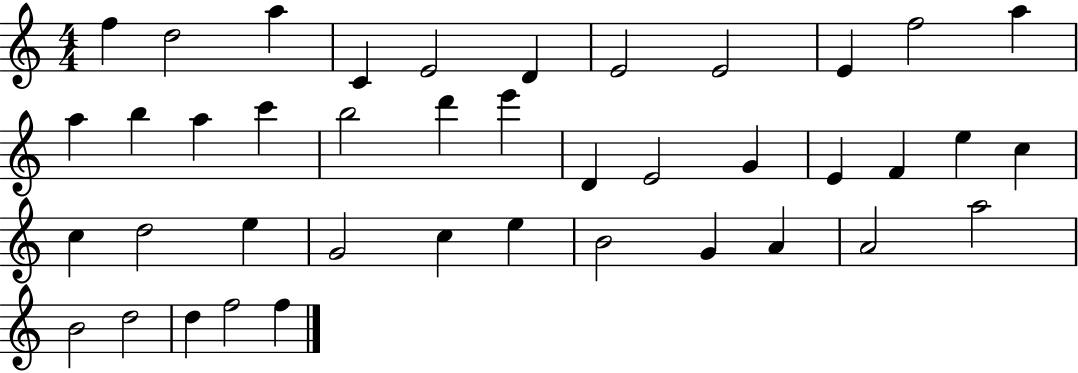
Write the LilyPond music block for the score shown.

{
  \clef treble
  \numericTimeSignature
  \time 4/4
  \key c \major
  f''4 d''2 a''4 | c'4 e'2 d'4 | e'2 e'2 | e'4 f''2 a''4 | \break a''4 b''4 a''4 c'''4 | b''2 d'''4 e'''4 | d'4 e'2 g'4 | e'4 f'4 e''4 c''4 | \break c''4 d''2 e''4 | g'2 c''4 e''4 | b'2 g'4 a'4 | a'2 a''2 | \break b'2 d''2 | d''4 f''2 f''4 | \bar "|."
}